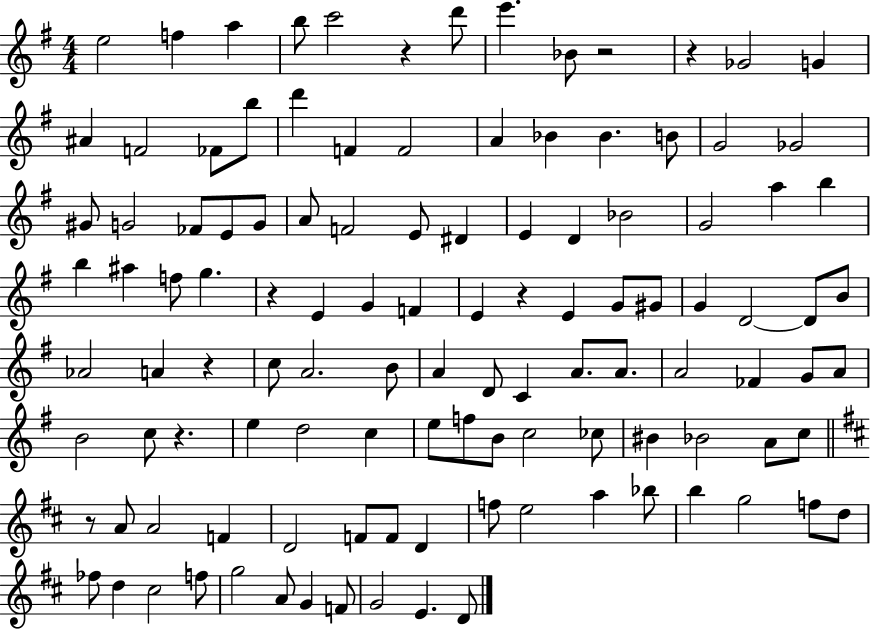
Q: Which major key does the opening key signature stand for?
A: G major